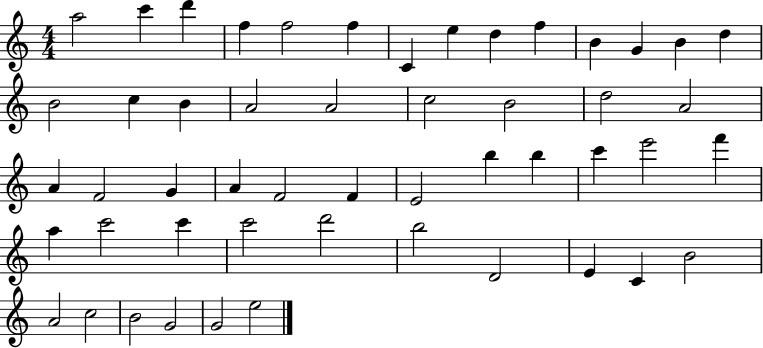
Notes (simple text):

A5/h C6/q D6/q F5/q F5/h F5/q C4/q E5/q D5/q F5/q B4/q G4/q B4/q D5/q B4/h C5/q B4/q A4/h A4/h C5/h B4/h D5/h A4/h A4/q F4/h G4/q A4/q F4/h F4/q E4/h B5/q B5/q C6/q E6/h F6/q A5/q C6/h C6/q C6/h D6/h B5/h D4/h E4/q C4/q B4/h A4/h C5/h B4/h G4/h G4/h E5/h